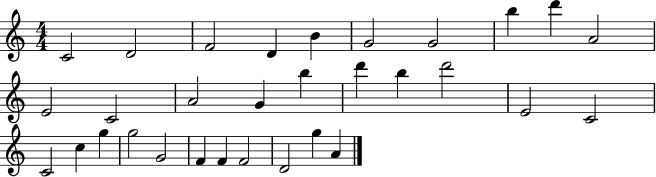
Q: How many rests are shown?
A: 0